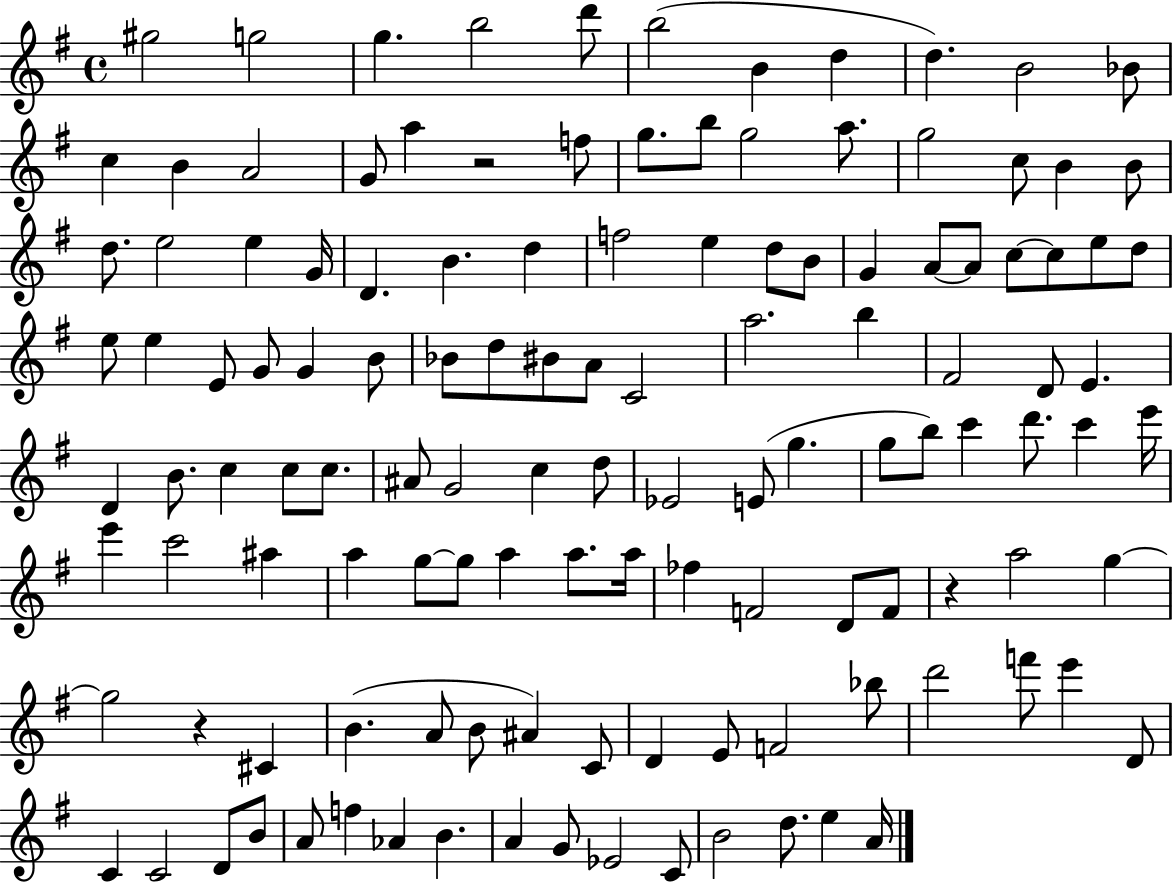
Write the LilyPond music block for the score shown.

{
  \clef treble
  \time 4/4
  \defaultTimeSignature
  \key g \major
  gis''2 g''2 | g''4. b''2 d'''8 | b''2( b'4 d''4 | d''4.) b'2 bes'8 | \break c''4 b'4 a'2 | g'8 a''4 r2 f''8 | g''8. b''8 g''2 a''8. | g''2 c''8 b'4 b'8 | \break d''8. e''2 e''4 g'16 | d'4. b'4. d''4 | f''2 e''4 d''8 b'8 | g'4 a'8~ a'8 c''8~ c''8 e''8 d''8 | \break e''8 e''4 e'8 g'8 g'4 b'8 | bes'8 d''8 bis'8 a'8 c'2 | a''2. b''4 | fis'2 d'8 e'4. | \break d'4 b'8. c''4 c''8 c''8. | ais'8 g'2 c''4 d''8 | ees'2 e'8( g''4. | g''8 b''8) c'''4 d'''8. c'''4 e'''16 | \break e'''4 c'''2 ais''4 | a''4 g''8~ g''8 a''4 a''8. a''16 | fes''4 f'2 d'8 f'8 | r4 a''2 g''4~ | \break g''2 r4 cis'4 | b'4.( a'8 b'8 ais'4) c'8 | d'4 e'8 f'2 bes''8 | d'''2 f'''8 e'''4 d'8 | \break c'4 c'2 d'8 b'8 | a'8 f''4 aes'4 b'4. | a'4 g'8 ees'2 c'8 | b'2 d''8. e''4 a'16 | \break \bar "|."
}